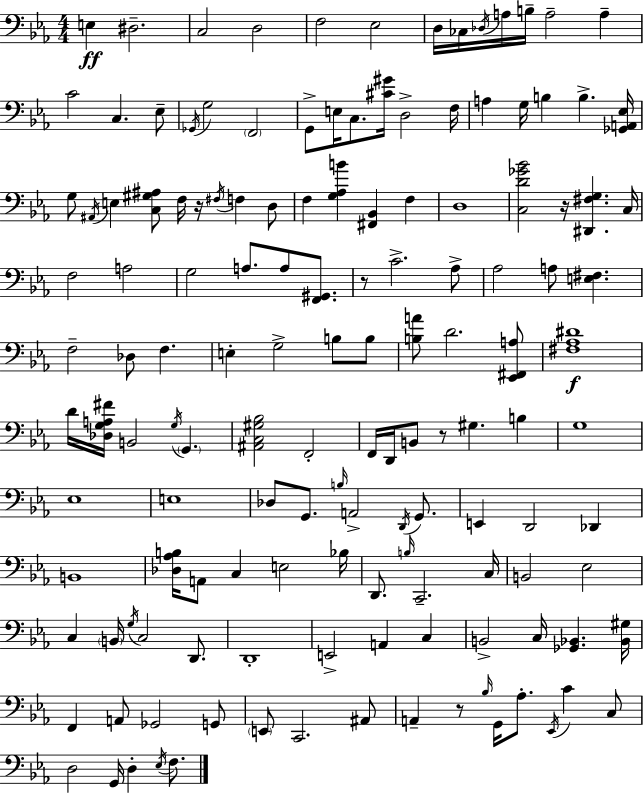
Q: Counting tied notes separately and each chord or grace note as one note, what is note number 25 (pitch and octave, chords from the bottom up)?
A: F3